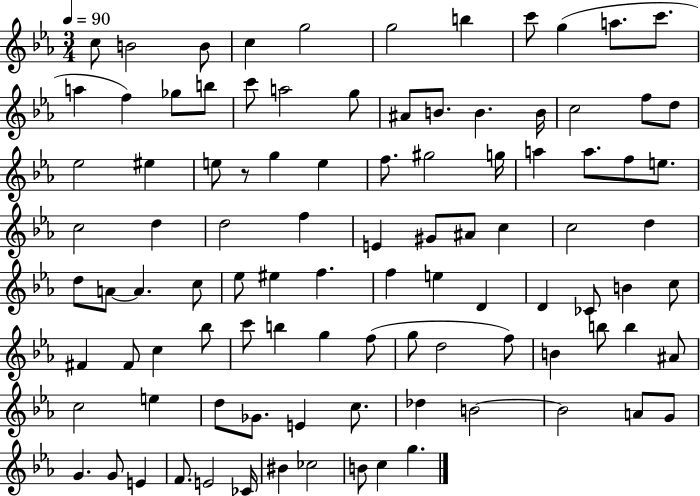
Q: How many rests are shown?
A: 1